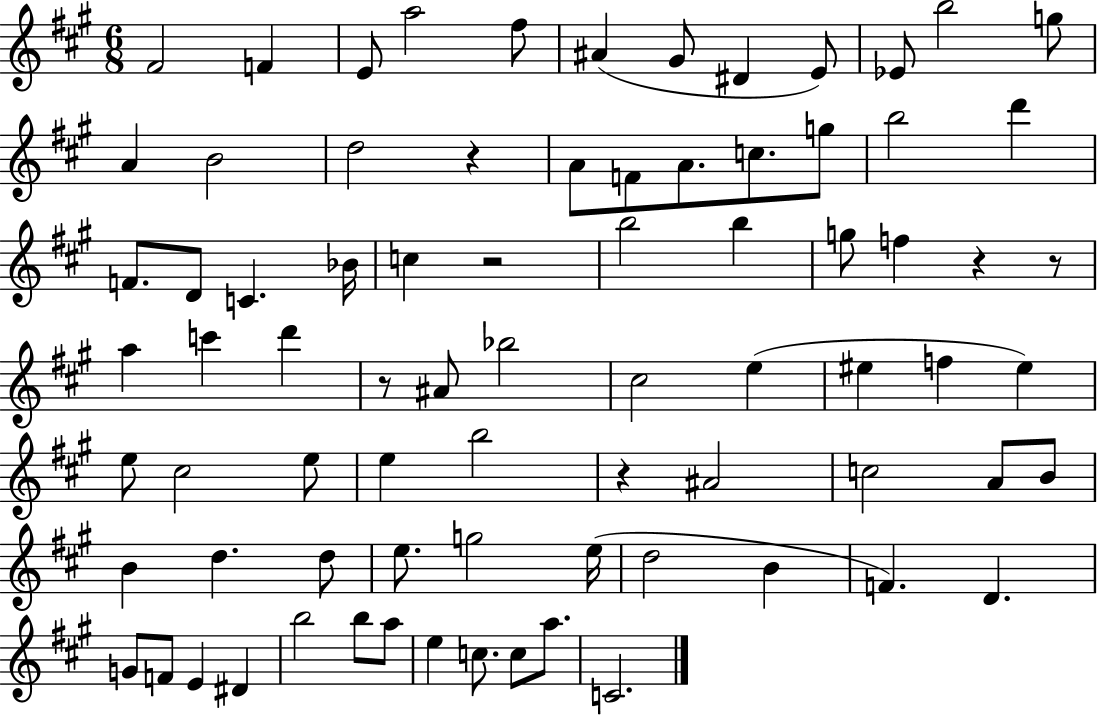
F#4/h F4/q E4/e A5/h F#5/e A#4/q G#4/e D#4/q E4/e Eb4/e B5/h G5/e A4/q B4/h D5/h R/q A4/e F4/e A4/e. C5/e. G5/e B5/h D6/q F4/e. D4/e C4/q. Bb4/s C5/q R/h B5/h B5/q G5/e F5/q R/q R/e A5/q C6/q D6/q R/e A#4/e Bb5/h C#5/h E5/q E#5/q F5/q E#5/q E5/e C#5/h E5/e E5/q B5/h R/q A#4/h C5/h A4/e B4/e B4/q D5/q. D5/e E5/e. G5/h E5/s D5/h B4/q F4/q. D4/q. G4/e F4/e E4/q D#4/q B5/h B5/e A5/e E5/q C5/e. C5/e A5/e. C4/h.